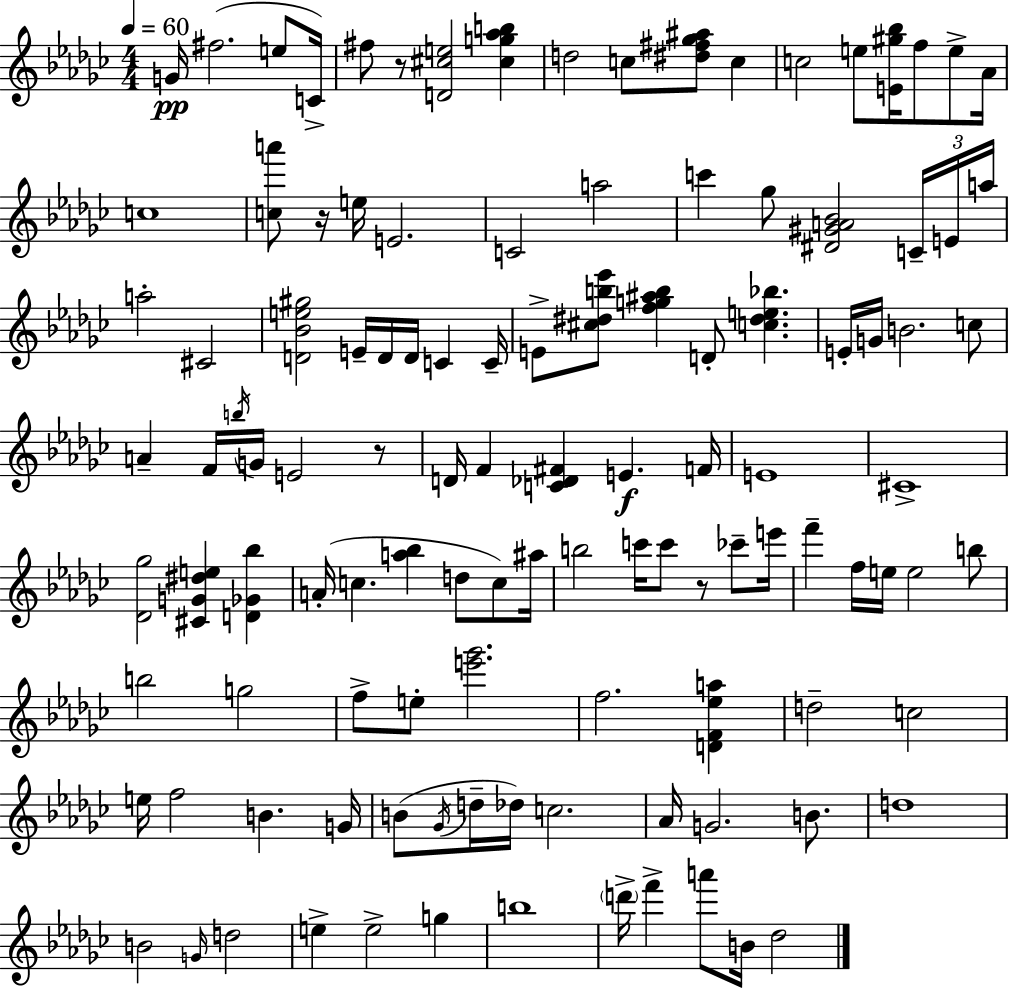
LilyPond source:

{
  \clef treble
  \numericTimeSignature
  \time 4/4
  \key ees \minor
  \tempo 4 = 60
  g'16\pp fis''2.( e''8 c'16->) | fis''8 r8 <d' cis'' e''>2 <cis'' g'' aes'' b''>4 | d''2 c''8 <dis'' fis'' ges'' ais''>8 c''4 | c''2 e''8 <e' gis'' bes''>16 f''8 e''8-> aes'16 | \break c''1 | <c'' a'''>8 r16 e''16 e'2. | c'2 a''2 | c'''4 ges''8 <dis' gis' a' bes'>2 \tuplet 3/2 { c'16-- e'16 a''16 } | \break a''2-. cis'2 | <d' bes' e'' gis''>2 e'16-- d'16 d'16 c'4 c'16-- | e'8-> <cis'' dis'' b'' ees'''>8 <f'' g'' ais'' b''>4 d'8-. <c'' dis'' e'' bes''>4. | e'16-. g'16 b'2. c''8 | \break a'4-- f'16 \acciaccatura { b''16 } g'16 e'2 r8 | d'16 f'4 <c' des' fis'>4 e'4.\f f'16 | e'1 | cis'1-> | \break <des' ges''>2 <cis' g' dis'' e''>4 <d' ges' bes''>4 | a'16-.( c''4. <a'' bes''>4 d''8 c''8) ais''16 | b''2 c'''16 c'''8 r8 ces'''8-- e'''16 | f'''4-- f''16 e''16 e''2 b''8 | \break b''2 g''2 | f''8-> e''8-. <e''' ges'''>2. | f''2. <d' f' ees'' a''>4 | d''2-- c''2 | \break e''16 f''2 b'4. g'16 | b'8( \acciaccatura { ges'16 } d''16-- des''16) c''2. | aes'16 g'2. b'8. | d''1 | \break b'2 \grace { g'16 } d''2 | e''4-> e''2-> g''4 | b''1 | \parenthesize d'''16-> f'''4-> a'''8 b'16 des''2 | \break \bar "|."
}